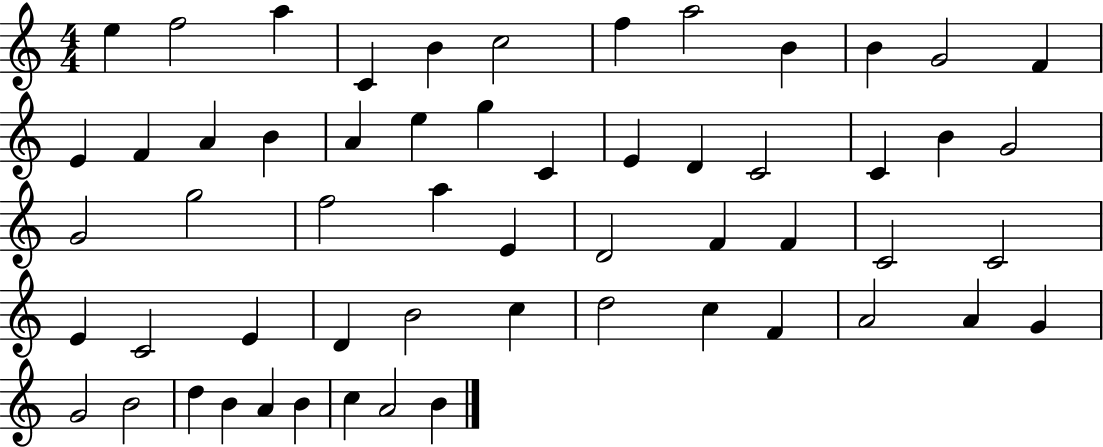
X:1
T:
M:4/4
L:1/8
K:C
e2 f4 a2 | C2 B2 c4 | f2 a4 B2 | B2 G4 F2 |
E2 F2 A2 B2 | A2 e2 g2 C2 | E2 D2 C4 | C2 B2 G4 |
G4 g4 | f4 a2 E2 | D4 F2 F2 | C4 C4 |
E2 C4 E2 | D2 B4 c2 | d4 c2 F2 | A4 A2 G2 |
G4 B4 | d2 B2 A2 B2 | c2 A4 B2 |]